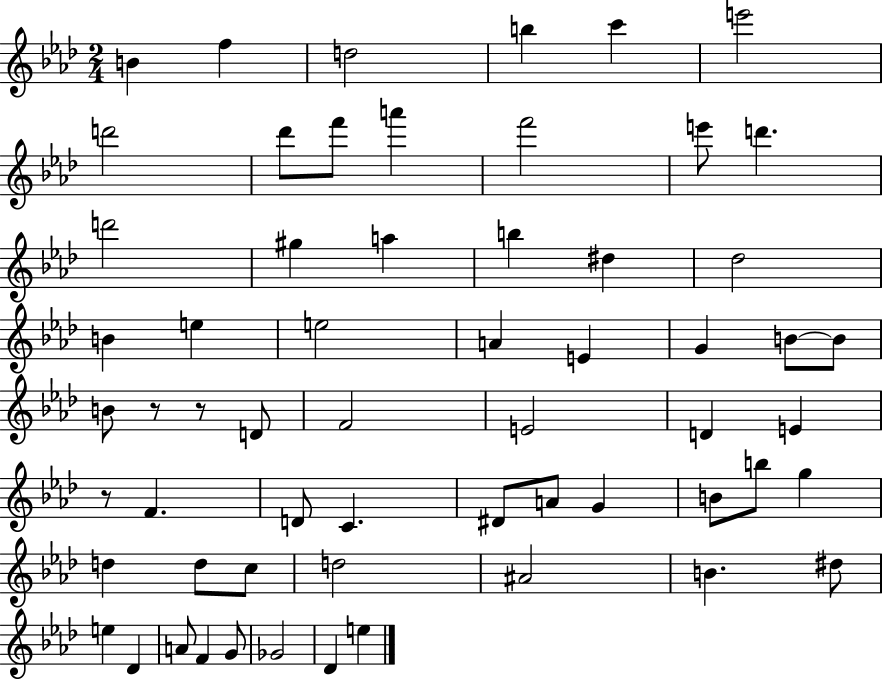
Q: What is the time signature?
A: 2/4